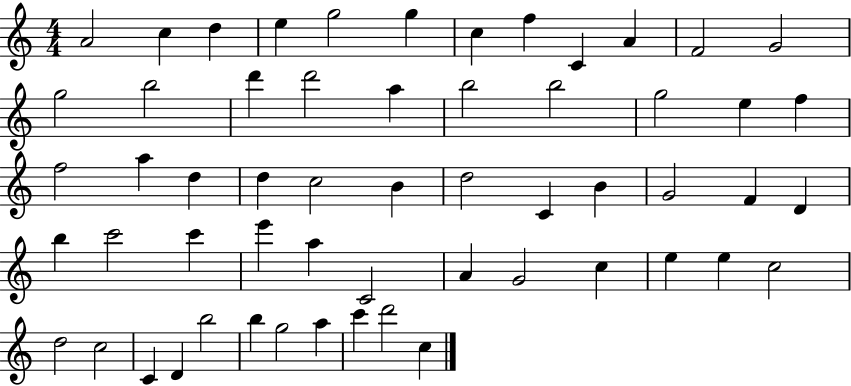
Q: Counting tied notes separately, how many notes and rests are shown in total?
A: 57